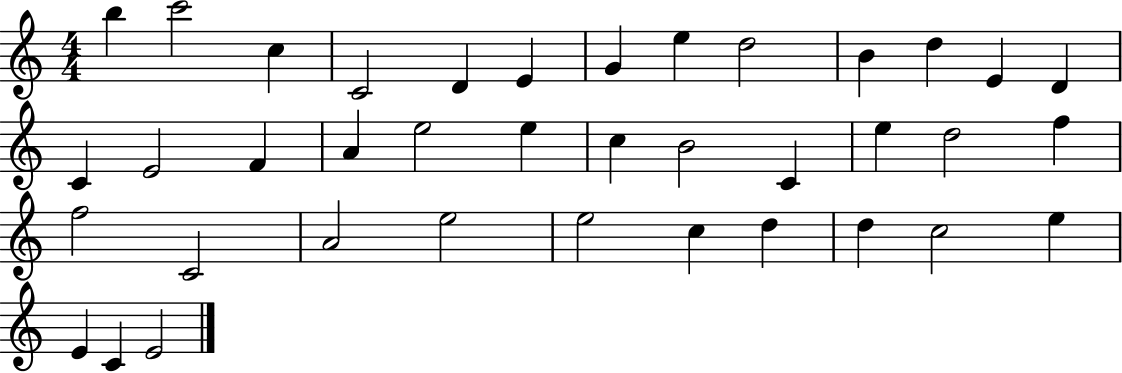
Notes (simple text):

B5/q C6/h C5/q C4/h D4/q E4/q G4/q E5/q D5/h B4/q D5/q E4/q D4/q C4/q E4/h F4/q A4/q E5/h E5/q C5/q B4/h C4/q E5/q D5/h F5/q F5/h C4/h A4/h E5/h E5/h C5/q D5/q D5/q C5/h E5/q E4/q C4/q E4/h